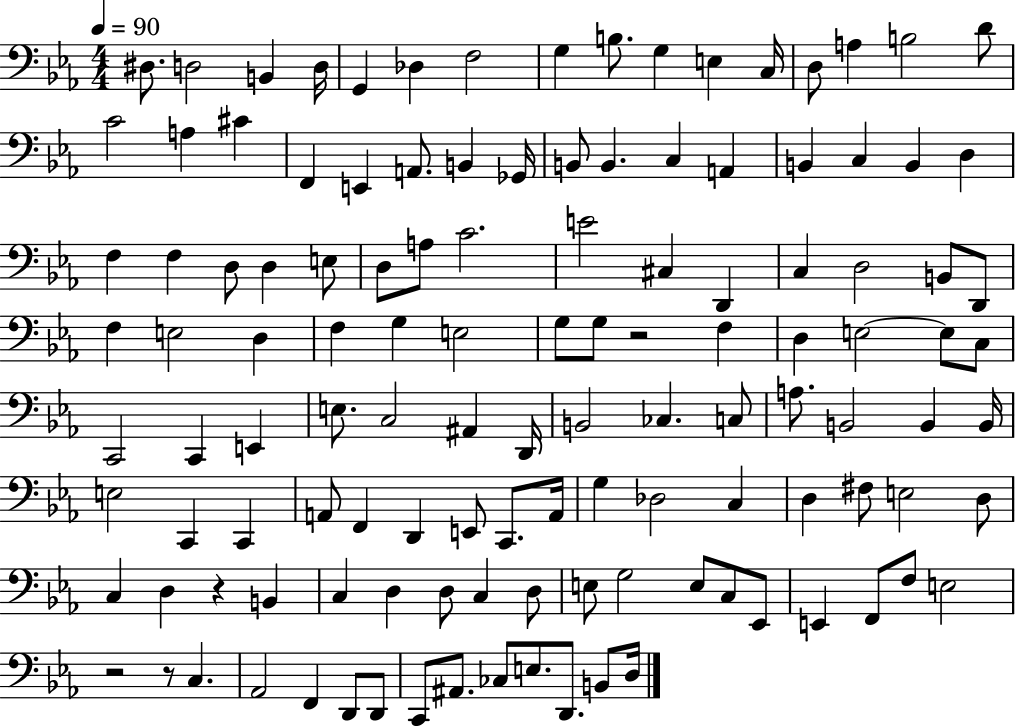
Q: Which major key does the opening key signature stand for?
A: Eb major